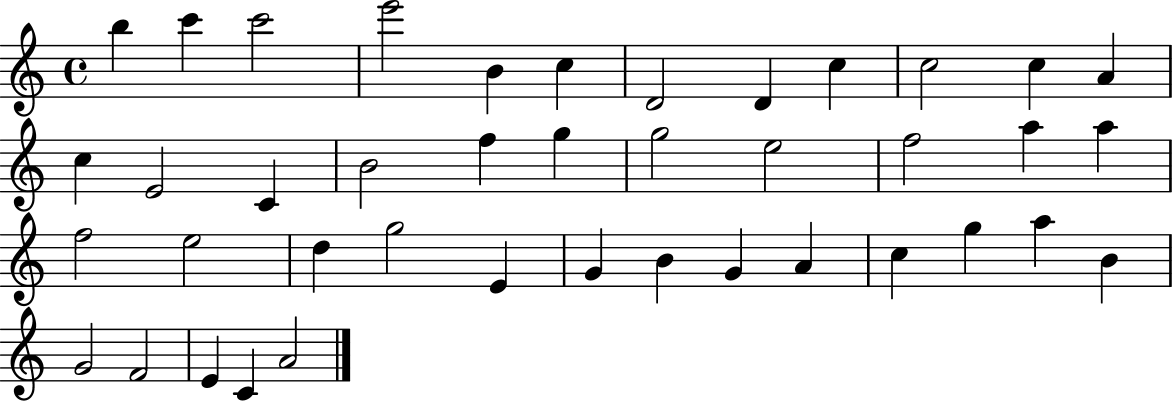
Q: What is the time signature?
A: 4/4